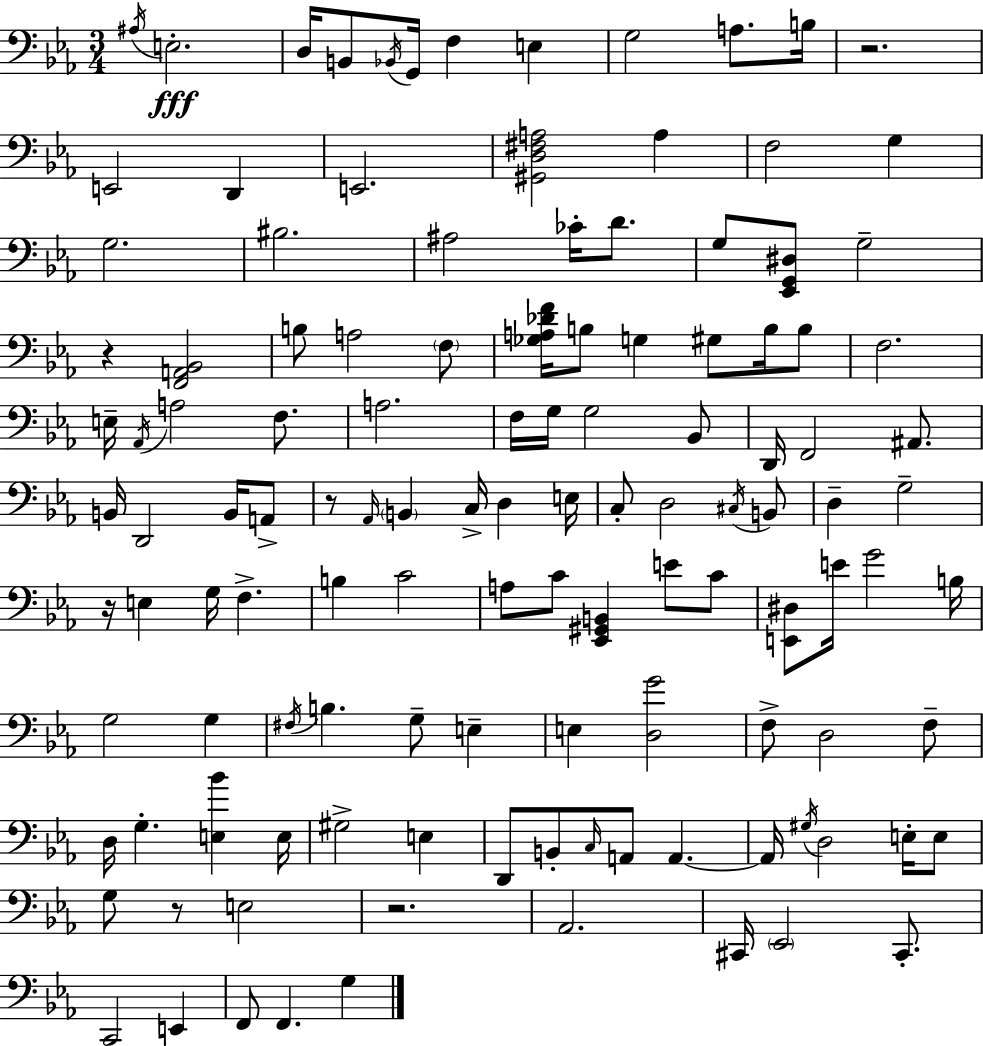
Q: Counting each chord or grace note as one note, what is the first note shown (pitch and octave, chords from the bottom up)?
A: A#3